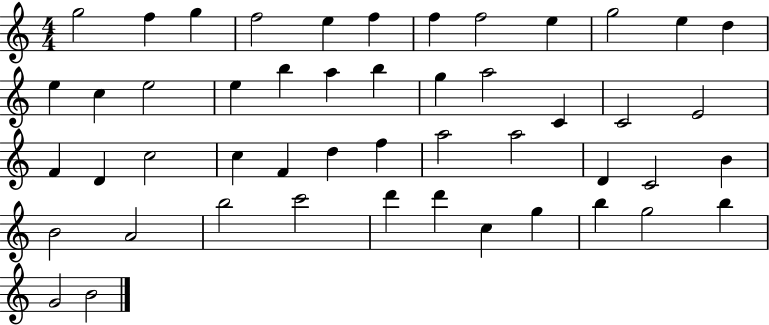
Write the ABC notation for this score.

X:1
T:
M:4/4
L:1/8
K:C
g4 f2 g2 | f4 e2 f2 | f2 f4 e2 | g4 e2 d2 |
e2 c2 e4 | e2 b2 a2 b2 | g2 a4 C2 | C4 E4 |
F2 D2 c4 | c2 F2 d2 f2 | a4 a4 | D2 C4 B2 |
B4 A4 | b4 c'4 | d'2 d'2 c2 g2 | b2 g4 b2 |
G4 B4 |]